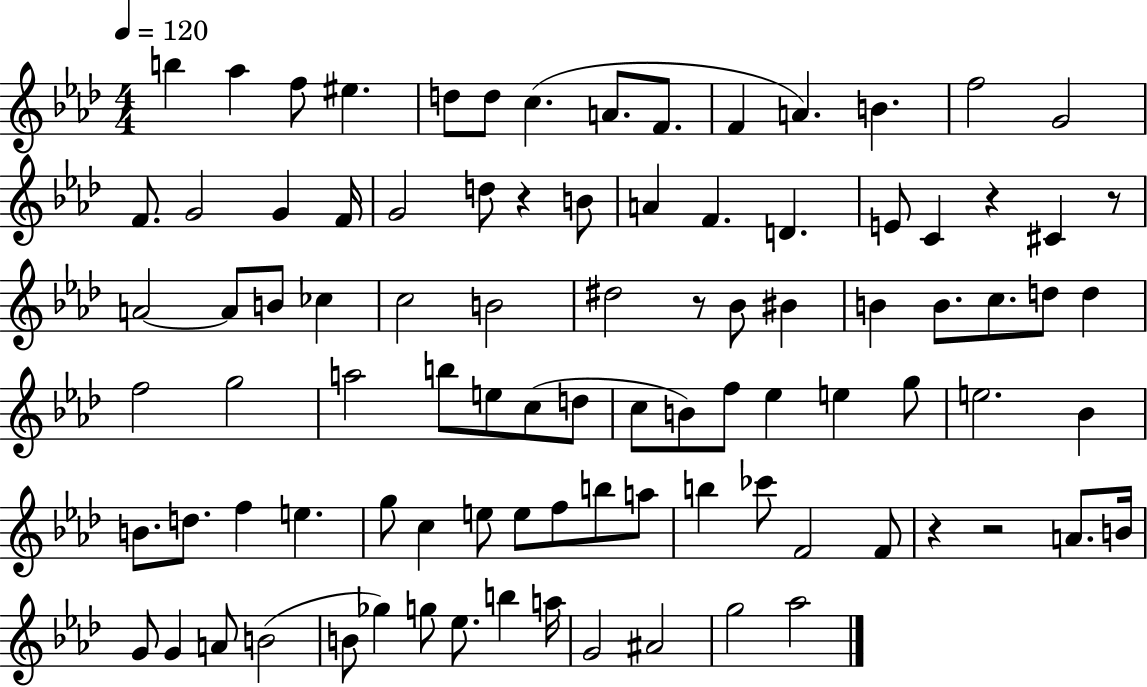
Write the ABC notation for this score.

X:1
T:
M:4/4
L:1/8
Q:1/4=120
K:Ab
=b2 a2 f ^e3 | =d =d (c3 =A3/2 F3/2 | F2 =A3) =B3 | f4 G4 |
F3/2 G4 G2 F/2 | G4 =d z2 =B | =A2 F3 =D3 | =E C2 z2 ^C2 z |
=A4- =A =B _c2 | c4 =B4 | ^d4 z B ^B2 | =B2 =B3/2 c3/2 =d =d2 |
f4 g4 | =a4 =b =e (c =d | c =B) f e2 =e2 g | =e6 B2 |
=B3/2 =d3/2 f2 =e3 | g c2 =e =e f =b =a | =b2 _c' F4 F | z2 z4 =A3/2 =B/2 |
G G2 =A (=B4 | =B _g2) =g e3/2 =b2 =a/2 | G4 ^A4 | g4 a4 |]